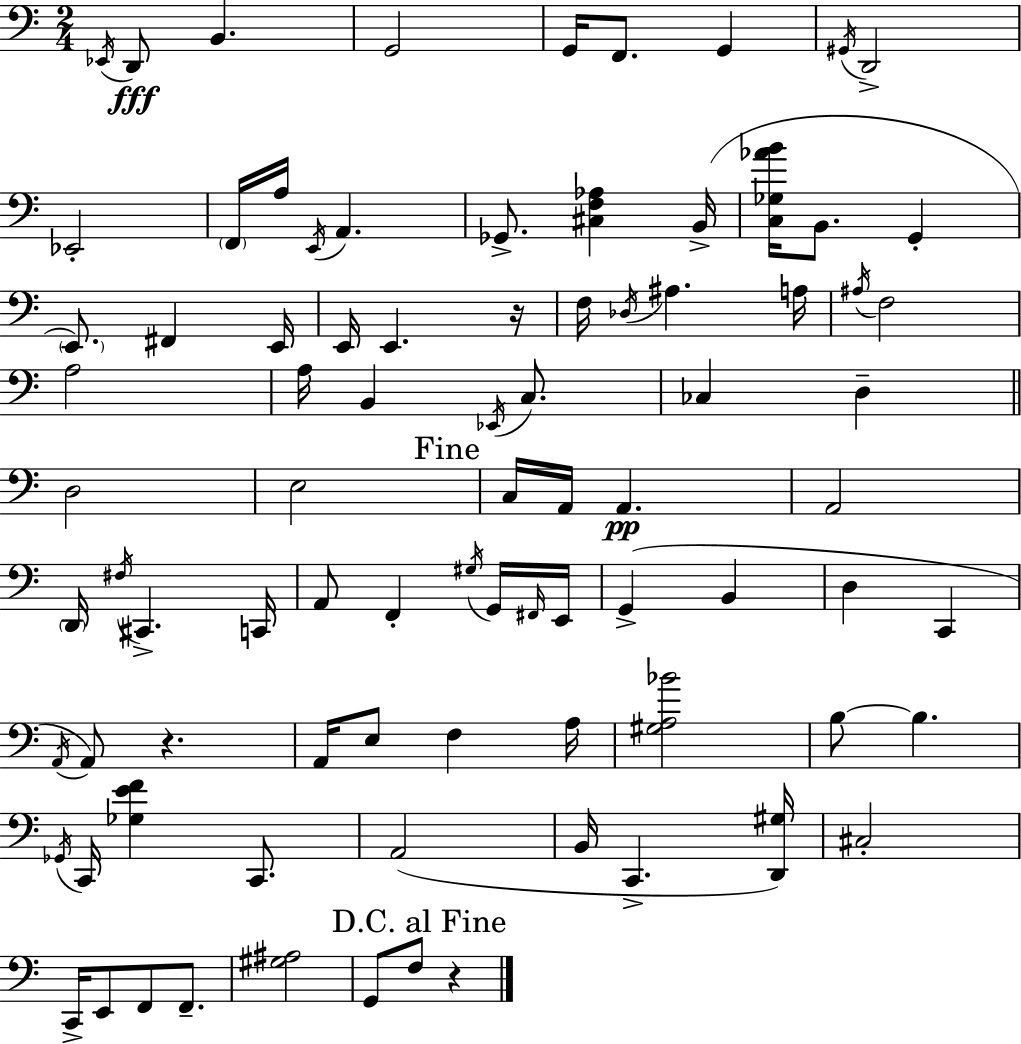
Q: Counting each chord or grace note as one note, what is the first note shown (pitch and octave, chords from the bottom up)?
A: Eb2